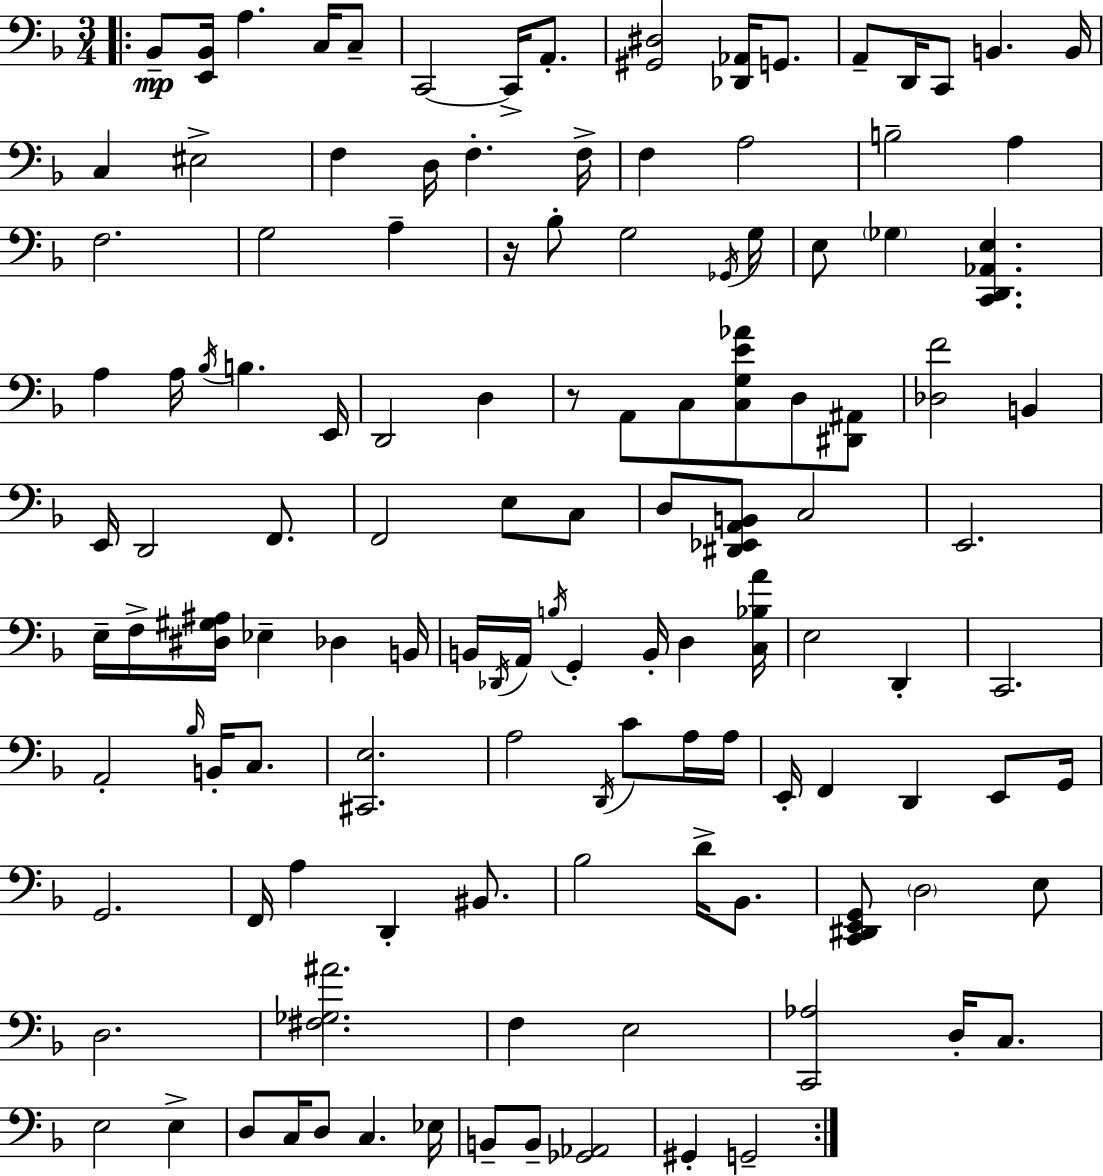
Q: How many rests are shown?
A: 2